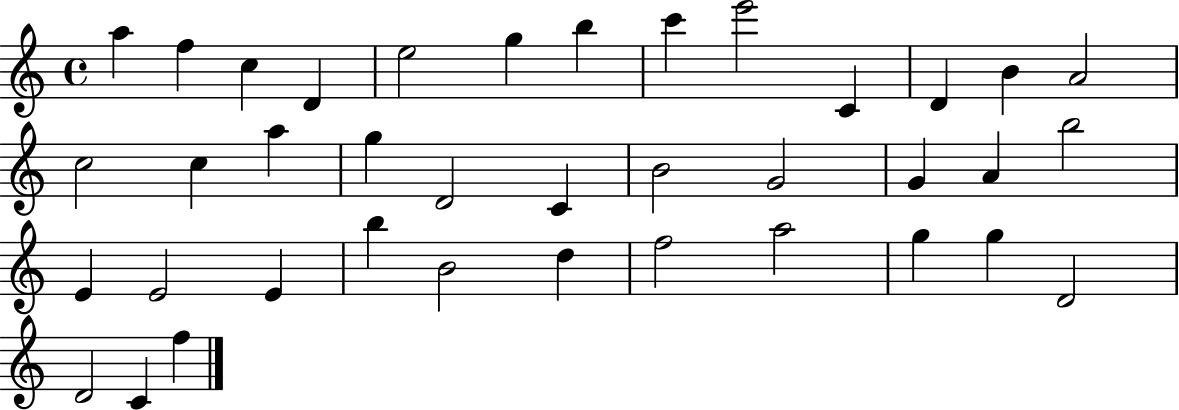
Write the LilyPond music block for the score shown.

{
  \clef treble
  \time 4/4
  \defaultTimeSignature
  \key c \major
  a''4 f''4 c''4 d'4 | e''2 g''4 b''4 | c'''4 e'''2 c'4 | d'4 b'4 a'2 | \break c''2 c''4 a''4 | g''4 d'2 c'4 | b'2 g'2 | g'4 a'4 b''2 | \break e'4 e'2 e'4 | b''4 b'2 d''4 | f''2 a''2 | g''4 g''4 d'2 | \break d'2 c'4 f''4 | \bar "|."
}